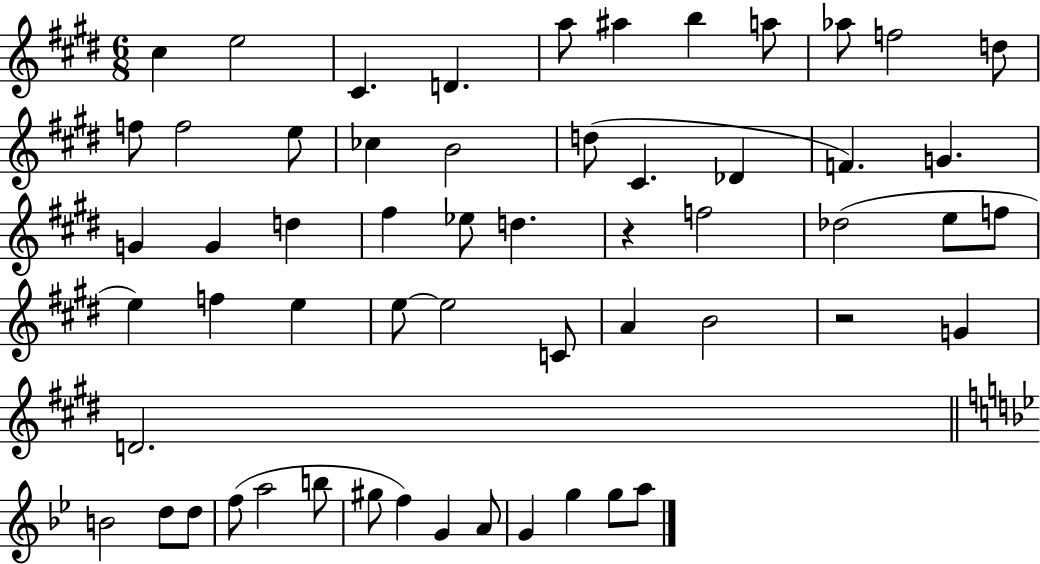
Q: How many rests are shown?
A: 2